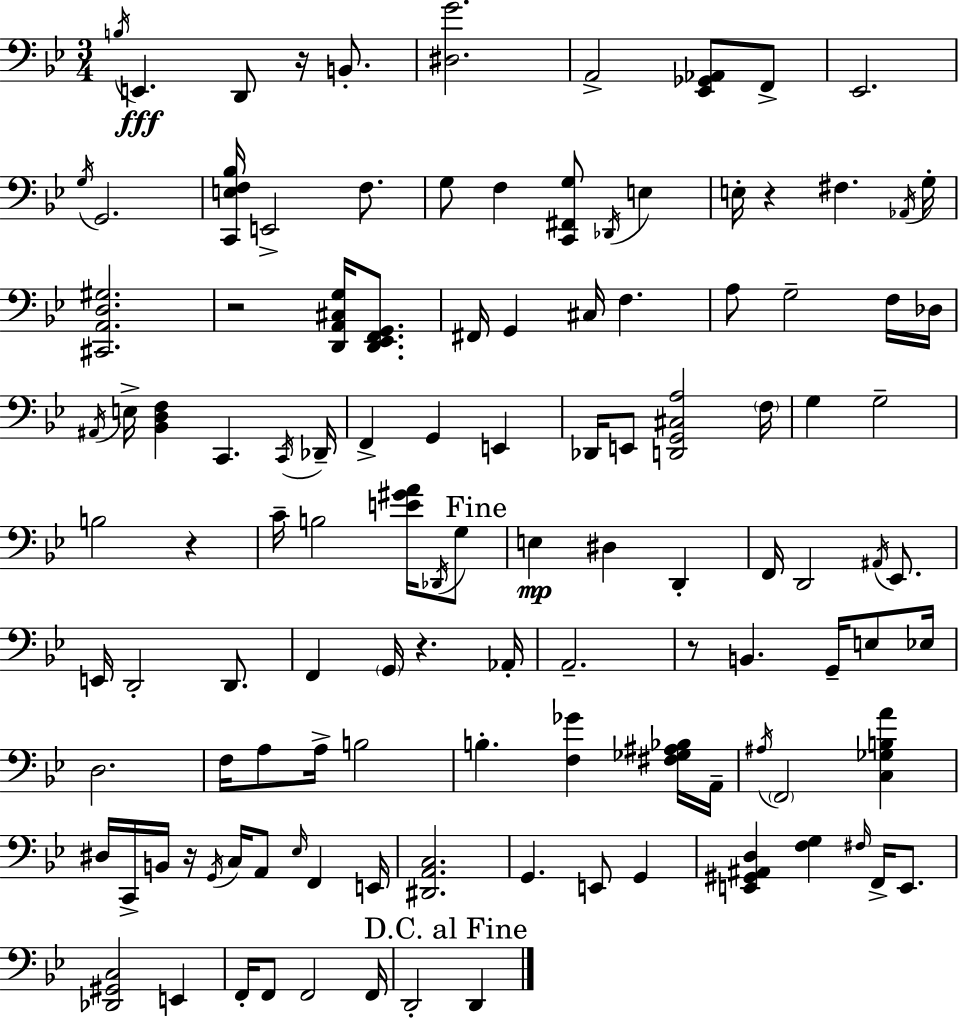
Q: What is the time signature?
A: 3/4